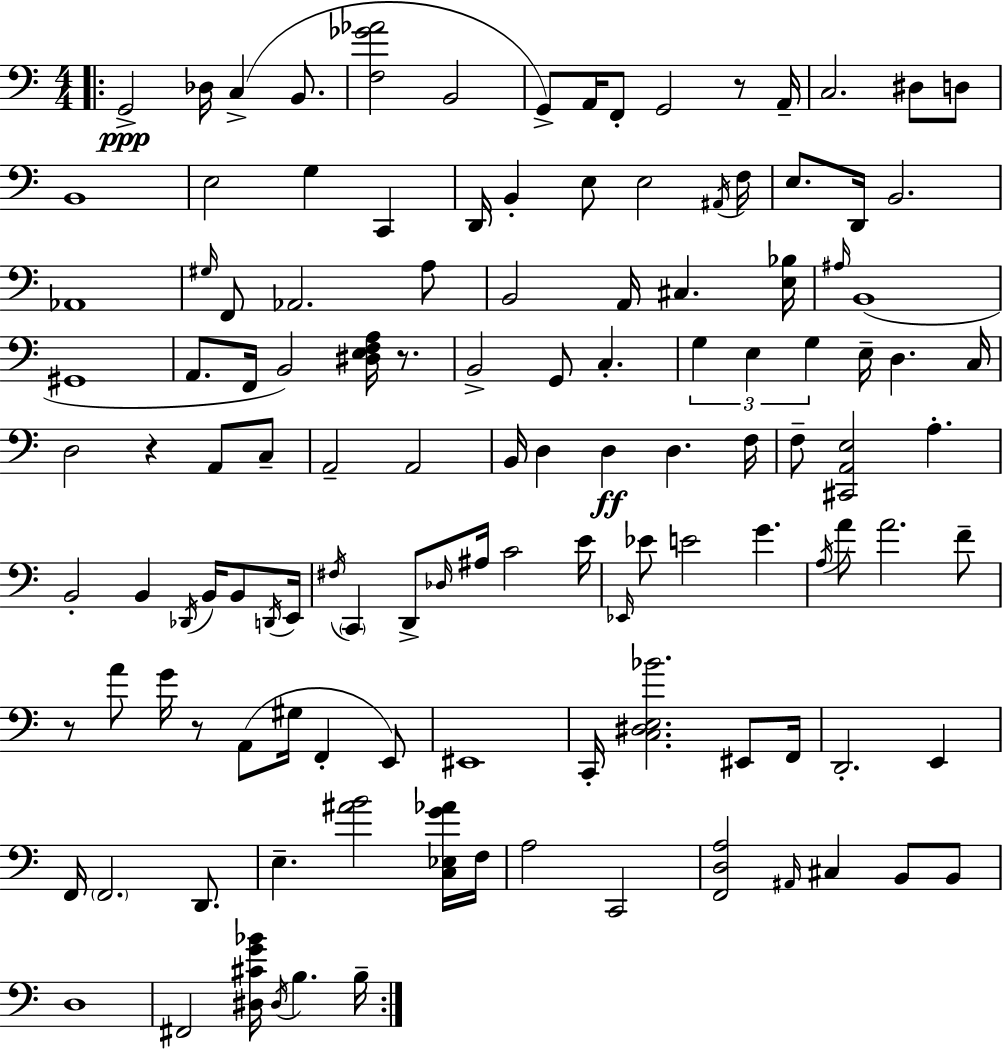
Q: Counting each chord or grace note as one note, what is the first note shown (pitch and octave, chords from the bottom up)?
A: G2